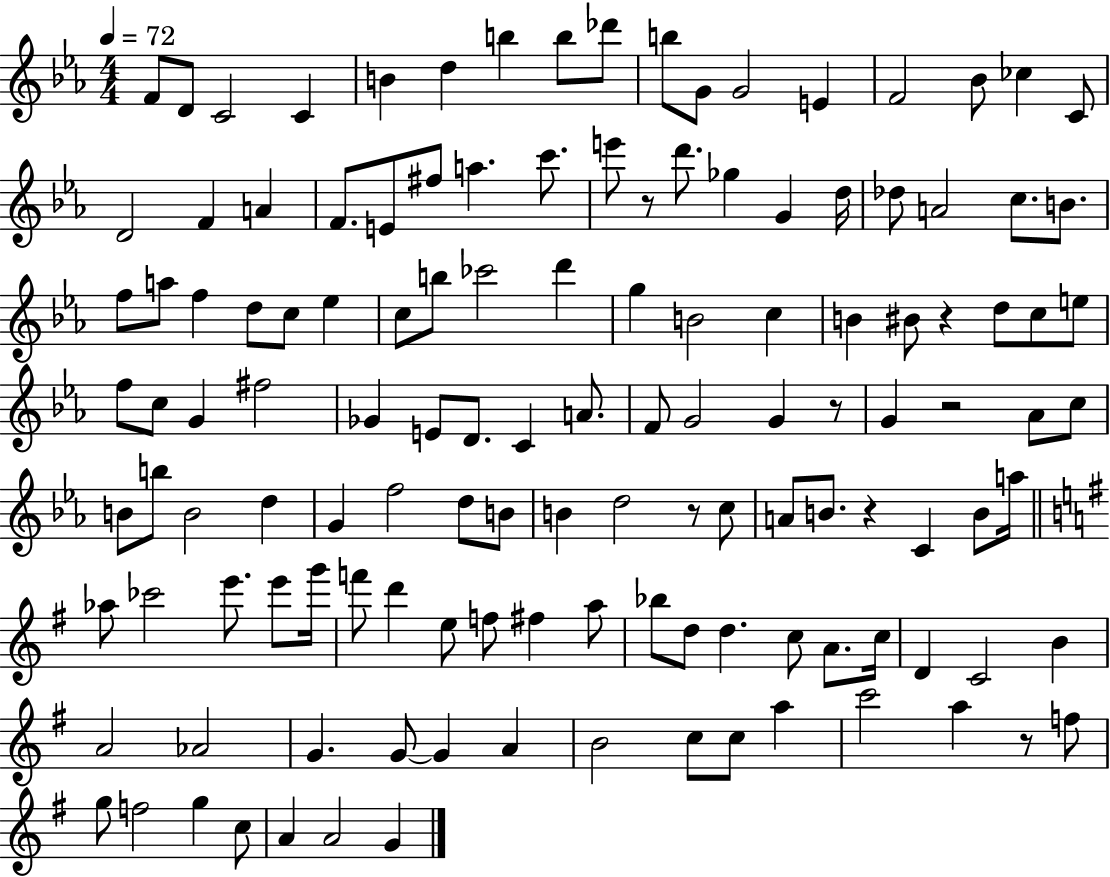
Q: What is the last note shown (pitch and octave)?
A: G4